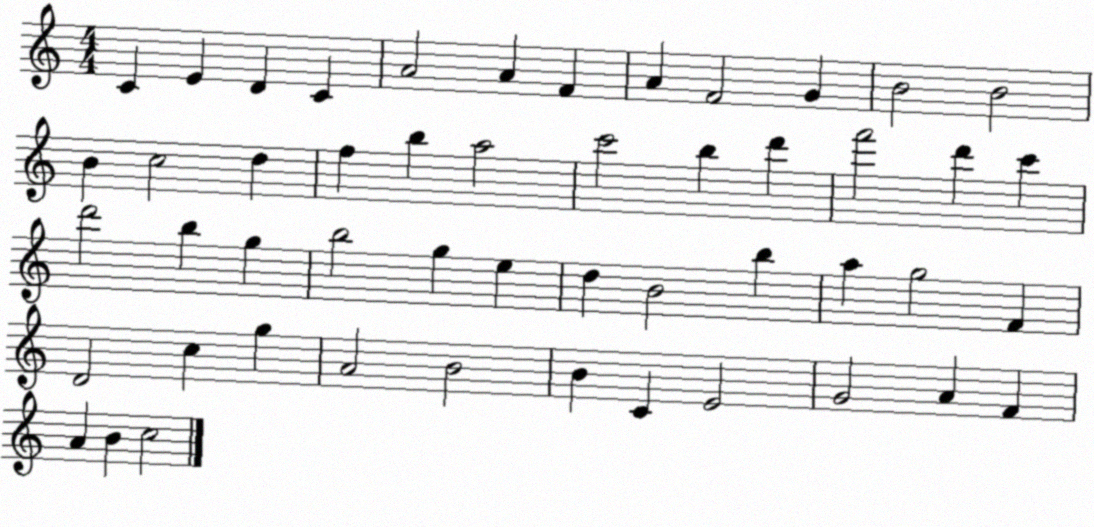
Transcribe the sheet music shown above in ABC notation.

X:1
T:
M:4/4
L:1/8
K:C
C2 E2 D2 C2 | A4 A2 F2 | A2 F4 G2 | B4 B4 |
B2 c4 d2 | f2 b2 a4 | c'4 b2 d'2 | f'4 d'2 c'2 |
d'4 b2 g2 | b4 g2 e2 | d2 B4 b2 | a2 g4 F2 |
D4 c2 g2 | A4 B4 | B2 C2 E4 | G4 A2 F2 |
A2 B2 c4 |]